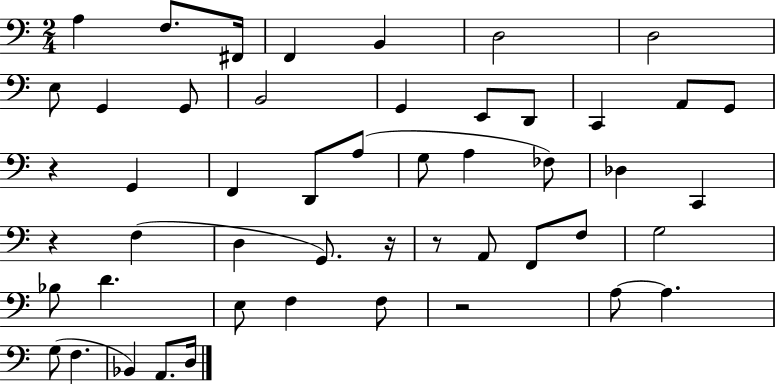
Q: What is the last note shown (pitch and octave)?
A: D3